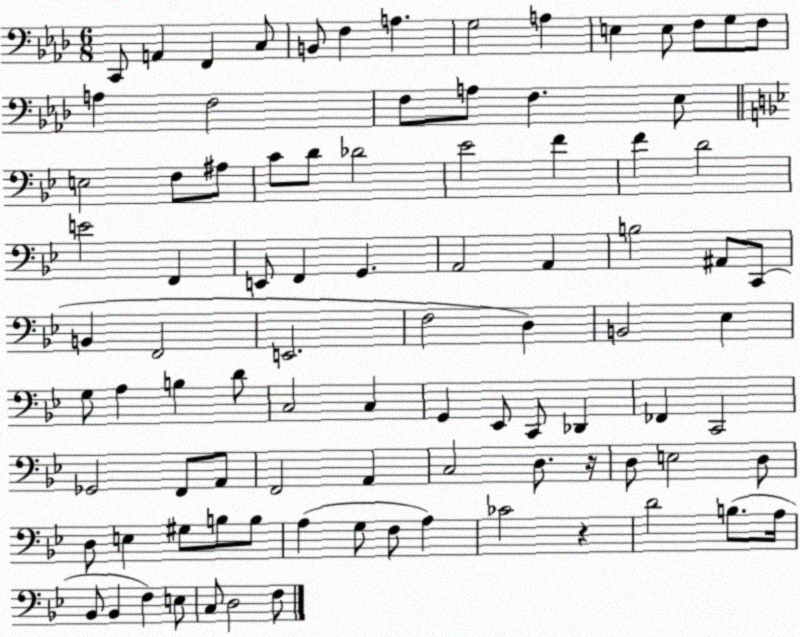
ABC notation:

X:1
T:
M:6/8
L:1/8
K:Ab clef=bass
C,, =A,,2 F,,2 C, | =B,, F,2 =A,3 | G,4 =A,2 | =E,2 =E, F, G, F, |
=A,2 F,4 | F, =A, F,3 E, ||
K:Bb clef=bass
=E,4 F, ^A, | C D _D4 | E4 F2 | F2 D4 |
=E4 F,,2 | =E,, F,,2 G,,3 | A,,4 A,,2 | =B,4 ^A,, (C,, |
=B,,2 F,,4 | =E,,6 | F,4 D,2) | =B,,4 E,2 |
G, A,2 =B,2 D | C,4 C,2 | G,,2 E,, C,, _D,,2 | _F,,2 C,,4 |
_G,,4 F,, A,, | F,,4 A,,2 | C,4 D,3/2 z/2 | D, =E,4 D, |
D, =E,2 ^G, =B, =B, | (A,2 G, F, A,2) | _C4 z2 | D4 (=B,3/2 A,/2 |
B,, B,,2 F,2) =E, | C, D,4 F, |]